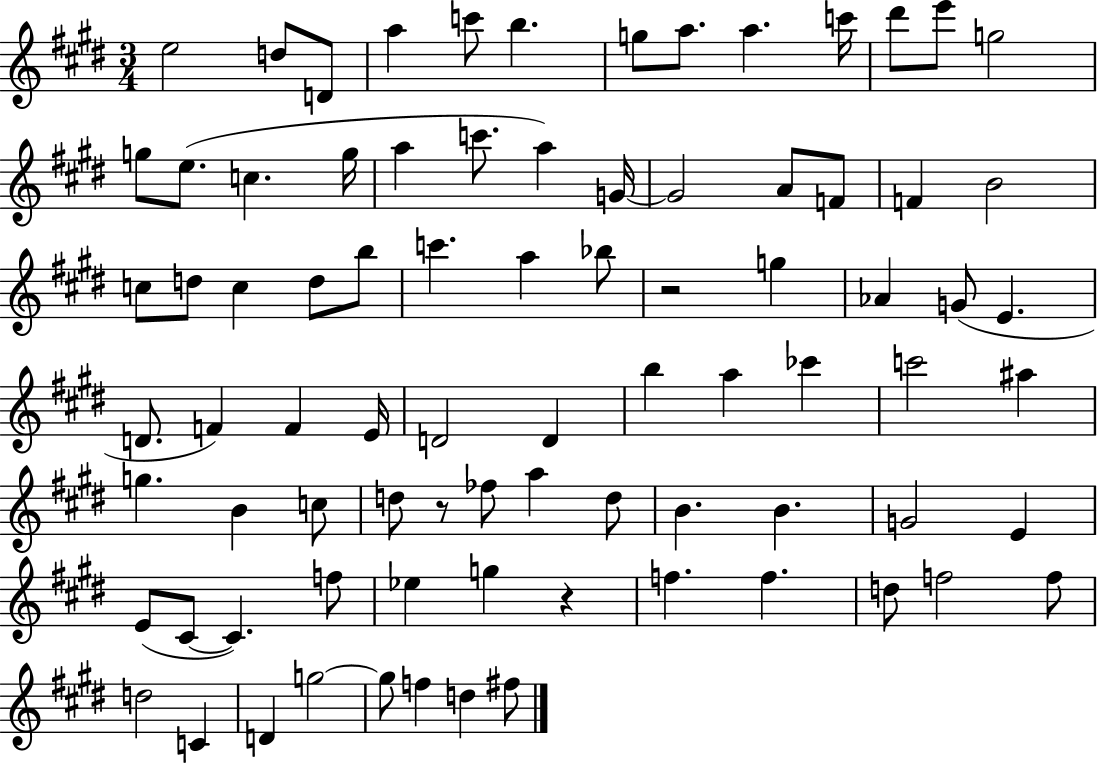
X:1
T:
M:3/4
L:1/8
K:E
e4 =d =D | a2 =c' b3 | =g a3/2 a3 =c'/2 | d' e' =g4 |
=g (e3/2 =c3 =g/2 | a2 =c'3/2 a2) =G/2- | =G4 A =F | =F2 B4 |
=c =d =c2 =d b | =c'3 a2 _b | z4 =g2 | _A2 (=G E3 |
=D3/2 =F2) =F2 E/2 | =D4 =D2 | b2 a2 _c'2 | =c'4 ^a2 |
=g3 B2 =c | =d z _f a2 =d | B3 B3 | =G4 E2 |
(E C- C3) =f | _e2 =g2 z2 | =f3 =f3 | =d =f4 =f |
=d4 =C2 | =D2 =g4- | =g =f2 =d2 ^f |]